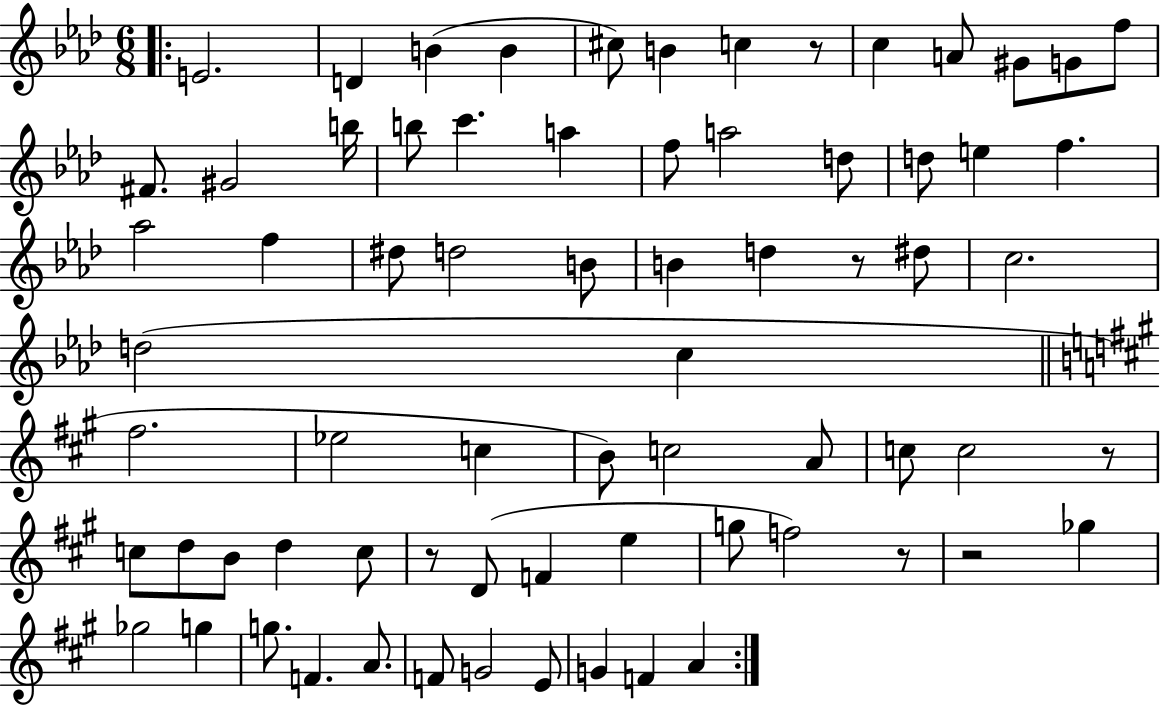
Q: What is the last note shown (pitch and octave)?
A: A4